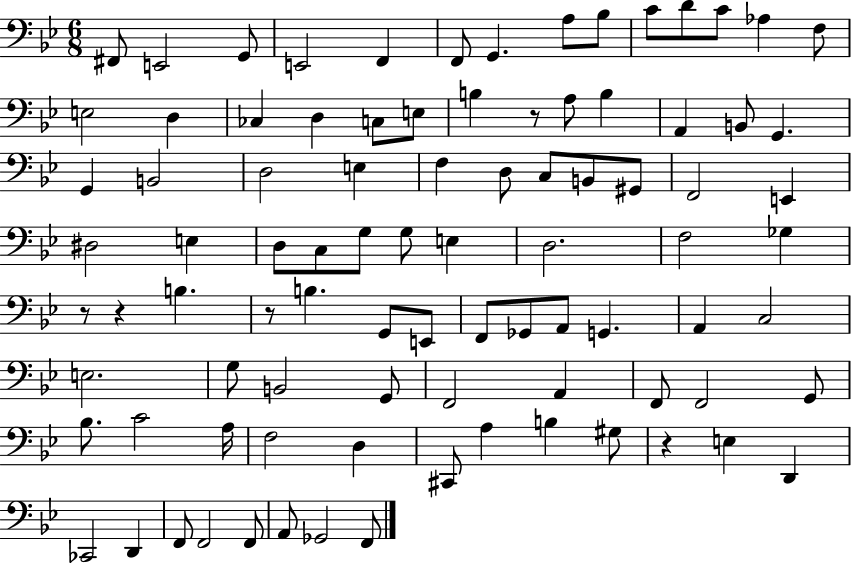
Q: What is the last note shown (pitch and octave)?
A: F2